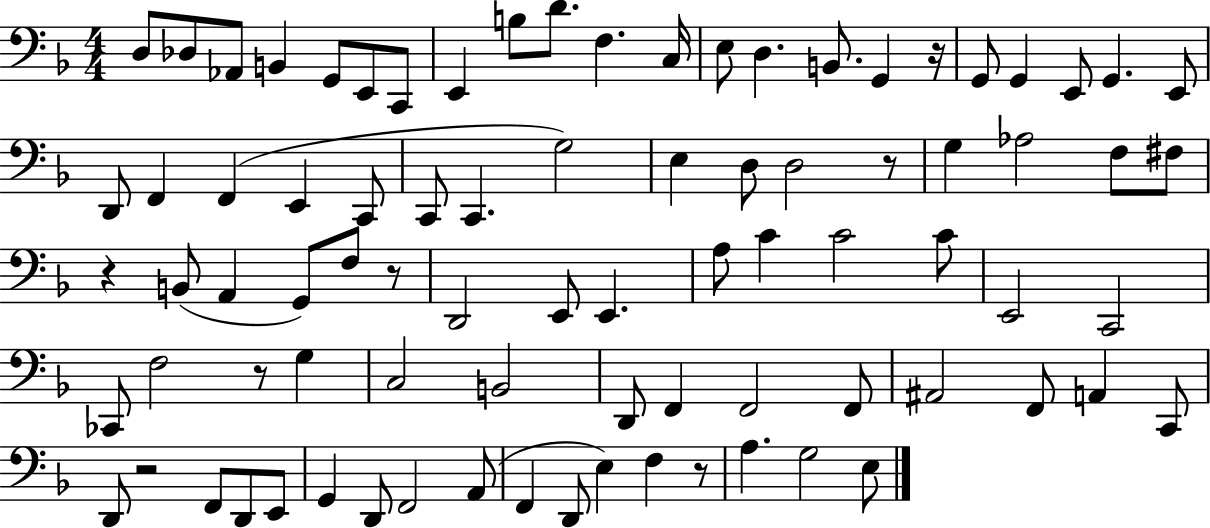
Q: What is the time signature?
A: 4/4